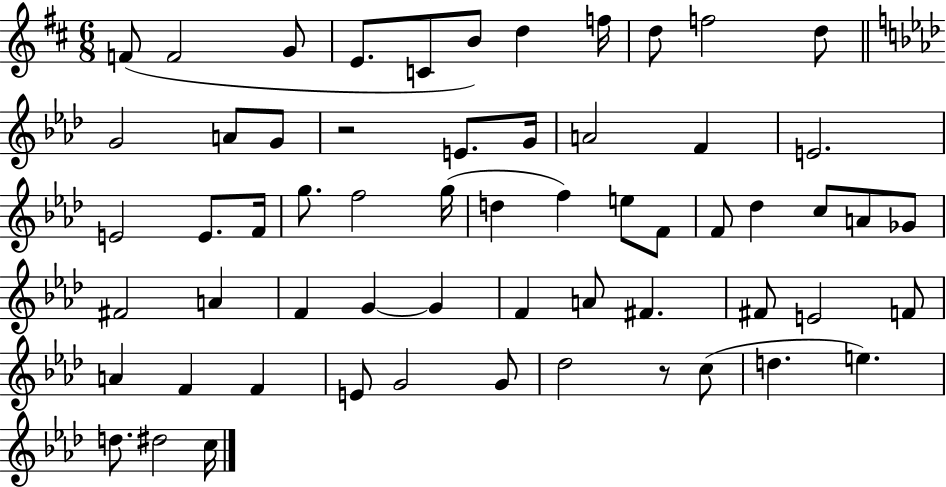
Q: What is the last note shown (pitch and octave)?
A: C5